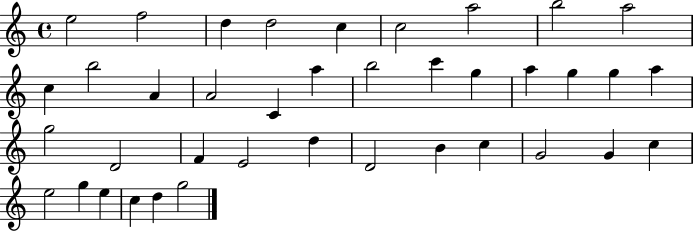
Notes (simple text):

E5/h F5/h D5/q D5/h C5/q C5/h A5/h B5/h A5/h C5/q B5/h A4/q A4/h C4/q A5/q B5/h C6/q G5/q A5/q G5/q G5/q A5/q G5/h D4/h F4/q E4/h D5/q D4/h B4/q C5/q G4/h G4/q C5/q E5/h G5/q E5/q C5/q D5/q G5/h